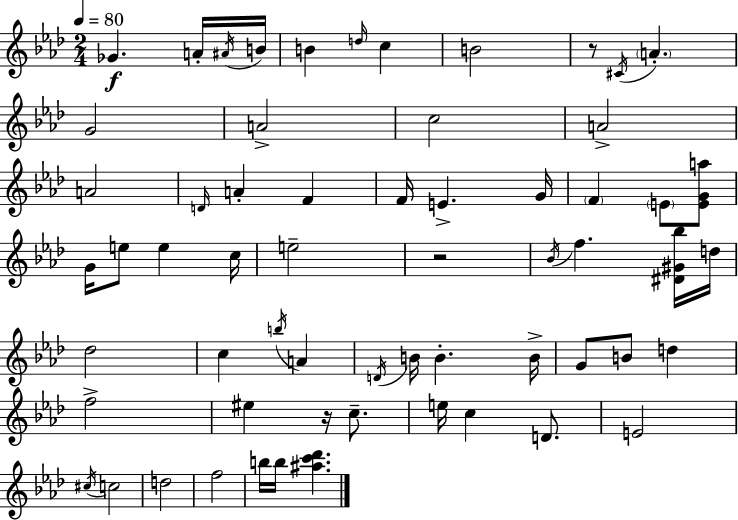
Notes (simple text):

Gb4/q. A4/s {A#4/s} B4/s B4/q {D5/s} C5/q B4/h R/e {C#4/s} A4/q. G4/h A4/h C5/h A4/h A4/h {D4/s} A4/q F4/q F4/s E4/q. G4/s F4/q E4/e [E4,G4,A5]/e G4/s E5/e E5/q C5/s E5/h R/h {Bb4/s} F5/q. [D#4,G#4,Bb5]/s D5/s Db5/h C5/q {B5/s} A4/q {D4/s} B4/s B4/q. B4/s G4/e B4/e D5/q F5/h E#5/q R/s C5/e. E5/s C5/q D4/e. E4/h {C#5/s} C5/h D5/h F5/h B5/s B5/s [A#5,C6,Db6]/q.